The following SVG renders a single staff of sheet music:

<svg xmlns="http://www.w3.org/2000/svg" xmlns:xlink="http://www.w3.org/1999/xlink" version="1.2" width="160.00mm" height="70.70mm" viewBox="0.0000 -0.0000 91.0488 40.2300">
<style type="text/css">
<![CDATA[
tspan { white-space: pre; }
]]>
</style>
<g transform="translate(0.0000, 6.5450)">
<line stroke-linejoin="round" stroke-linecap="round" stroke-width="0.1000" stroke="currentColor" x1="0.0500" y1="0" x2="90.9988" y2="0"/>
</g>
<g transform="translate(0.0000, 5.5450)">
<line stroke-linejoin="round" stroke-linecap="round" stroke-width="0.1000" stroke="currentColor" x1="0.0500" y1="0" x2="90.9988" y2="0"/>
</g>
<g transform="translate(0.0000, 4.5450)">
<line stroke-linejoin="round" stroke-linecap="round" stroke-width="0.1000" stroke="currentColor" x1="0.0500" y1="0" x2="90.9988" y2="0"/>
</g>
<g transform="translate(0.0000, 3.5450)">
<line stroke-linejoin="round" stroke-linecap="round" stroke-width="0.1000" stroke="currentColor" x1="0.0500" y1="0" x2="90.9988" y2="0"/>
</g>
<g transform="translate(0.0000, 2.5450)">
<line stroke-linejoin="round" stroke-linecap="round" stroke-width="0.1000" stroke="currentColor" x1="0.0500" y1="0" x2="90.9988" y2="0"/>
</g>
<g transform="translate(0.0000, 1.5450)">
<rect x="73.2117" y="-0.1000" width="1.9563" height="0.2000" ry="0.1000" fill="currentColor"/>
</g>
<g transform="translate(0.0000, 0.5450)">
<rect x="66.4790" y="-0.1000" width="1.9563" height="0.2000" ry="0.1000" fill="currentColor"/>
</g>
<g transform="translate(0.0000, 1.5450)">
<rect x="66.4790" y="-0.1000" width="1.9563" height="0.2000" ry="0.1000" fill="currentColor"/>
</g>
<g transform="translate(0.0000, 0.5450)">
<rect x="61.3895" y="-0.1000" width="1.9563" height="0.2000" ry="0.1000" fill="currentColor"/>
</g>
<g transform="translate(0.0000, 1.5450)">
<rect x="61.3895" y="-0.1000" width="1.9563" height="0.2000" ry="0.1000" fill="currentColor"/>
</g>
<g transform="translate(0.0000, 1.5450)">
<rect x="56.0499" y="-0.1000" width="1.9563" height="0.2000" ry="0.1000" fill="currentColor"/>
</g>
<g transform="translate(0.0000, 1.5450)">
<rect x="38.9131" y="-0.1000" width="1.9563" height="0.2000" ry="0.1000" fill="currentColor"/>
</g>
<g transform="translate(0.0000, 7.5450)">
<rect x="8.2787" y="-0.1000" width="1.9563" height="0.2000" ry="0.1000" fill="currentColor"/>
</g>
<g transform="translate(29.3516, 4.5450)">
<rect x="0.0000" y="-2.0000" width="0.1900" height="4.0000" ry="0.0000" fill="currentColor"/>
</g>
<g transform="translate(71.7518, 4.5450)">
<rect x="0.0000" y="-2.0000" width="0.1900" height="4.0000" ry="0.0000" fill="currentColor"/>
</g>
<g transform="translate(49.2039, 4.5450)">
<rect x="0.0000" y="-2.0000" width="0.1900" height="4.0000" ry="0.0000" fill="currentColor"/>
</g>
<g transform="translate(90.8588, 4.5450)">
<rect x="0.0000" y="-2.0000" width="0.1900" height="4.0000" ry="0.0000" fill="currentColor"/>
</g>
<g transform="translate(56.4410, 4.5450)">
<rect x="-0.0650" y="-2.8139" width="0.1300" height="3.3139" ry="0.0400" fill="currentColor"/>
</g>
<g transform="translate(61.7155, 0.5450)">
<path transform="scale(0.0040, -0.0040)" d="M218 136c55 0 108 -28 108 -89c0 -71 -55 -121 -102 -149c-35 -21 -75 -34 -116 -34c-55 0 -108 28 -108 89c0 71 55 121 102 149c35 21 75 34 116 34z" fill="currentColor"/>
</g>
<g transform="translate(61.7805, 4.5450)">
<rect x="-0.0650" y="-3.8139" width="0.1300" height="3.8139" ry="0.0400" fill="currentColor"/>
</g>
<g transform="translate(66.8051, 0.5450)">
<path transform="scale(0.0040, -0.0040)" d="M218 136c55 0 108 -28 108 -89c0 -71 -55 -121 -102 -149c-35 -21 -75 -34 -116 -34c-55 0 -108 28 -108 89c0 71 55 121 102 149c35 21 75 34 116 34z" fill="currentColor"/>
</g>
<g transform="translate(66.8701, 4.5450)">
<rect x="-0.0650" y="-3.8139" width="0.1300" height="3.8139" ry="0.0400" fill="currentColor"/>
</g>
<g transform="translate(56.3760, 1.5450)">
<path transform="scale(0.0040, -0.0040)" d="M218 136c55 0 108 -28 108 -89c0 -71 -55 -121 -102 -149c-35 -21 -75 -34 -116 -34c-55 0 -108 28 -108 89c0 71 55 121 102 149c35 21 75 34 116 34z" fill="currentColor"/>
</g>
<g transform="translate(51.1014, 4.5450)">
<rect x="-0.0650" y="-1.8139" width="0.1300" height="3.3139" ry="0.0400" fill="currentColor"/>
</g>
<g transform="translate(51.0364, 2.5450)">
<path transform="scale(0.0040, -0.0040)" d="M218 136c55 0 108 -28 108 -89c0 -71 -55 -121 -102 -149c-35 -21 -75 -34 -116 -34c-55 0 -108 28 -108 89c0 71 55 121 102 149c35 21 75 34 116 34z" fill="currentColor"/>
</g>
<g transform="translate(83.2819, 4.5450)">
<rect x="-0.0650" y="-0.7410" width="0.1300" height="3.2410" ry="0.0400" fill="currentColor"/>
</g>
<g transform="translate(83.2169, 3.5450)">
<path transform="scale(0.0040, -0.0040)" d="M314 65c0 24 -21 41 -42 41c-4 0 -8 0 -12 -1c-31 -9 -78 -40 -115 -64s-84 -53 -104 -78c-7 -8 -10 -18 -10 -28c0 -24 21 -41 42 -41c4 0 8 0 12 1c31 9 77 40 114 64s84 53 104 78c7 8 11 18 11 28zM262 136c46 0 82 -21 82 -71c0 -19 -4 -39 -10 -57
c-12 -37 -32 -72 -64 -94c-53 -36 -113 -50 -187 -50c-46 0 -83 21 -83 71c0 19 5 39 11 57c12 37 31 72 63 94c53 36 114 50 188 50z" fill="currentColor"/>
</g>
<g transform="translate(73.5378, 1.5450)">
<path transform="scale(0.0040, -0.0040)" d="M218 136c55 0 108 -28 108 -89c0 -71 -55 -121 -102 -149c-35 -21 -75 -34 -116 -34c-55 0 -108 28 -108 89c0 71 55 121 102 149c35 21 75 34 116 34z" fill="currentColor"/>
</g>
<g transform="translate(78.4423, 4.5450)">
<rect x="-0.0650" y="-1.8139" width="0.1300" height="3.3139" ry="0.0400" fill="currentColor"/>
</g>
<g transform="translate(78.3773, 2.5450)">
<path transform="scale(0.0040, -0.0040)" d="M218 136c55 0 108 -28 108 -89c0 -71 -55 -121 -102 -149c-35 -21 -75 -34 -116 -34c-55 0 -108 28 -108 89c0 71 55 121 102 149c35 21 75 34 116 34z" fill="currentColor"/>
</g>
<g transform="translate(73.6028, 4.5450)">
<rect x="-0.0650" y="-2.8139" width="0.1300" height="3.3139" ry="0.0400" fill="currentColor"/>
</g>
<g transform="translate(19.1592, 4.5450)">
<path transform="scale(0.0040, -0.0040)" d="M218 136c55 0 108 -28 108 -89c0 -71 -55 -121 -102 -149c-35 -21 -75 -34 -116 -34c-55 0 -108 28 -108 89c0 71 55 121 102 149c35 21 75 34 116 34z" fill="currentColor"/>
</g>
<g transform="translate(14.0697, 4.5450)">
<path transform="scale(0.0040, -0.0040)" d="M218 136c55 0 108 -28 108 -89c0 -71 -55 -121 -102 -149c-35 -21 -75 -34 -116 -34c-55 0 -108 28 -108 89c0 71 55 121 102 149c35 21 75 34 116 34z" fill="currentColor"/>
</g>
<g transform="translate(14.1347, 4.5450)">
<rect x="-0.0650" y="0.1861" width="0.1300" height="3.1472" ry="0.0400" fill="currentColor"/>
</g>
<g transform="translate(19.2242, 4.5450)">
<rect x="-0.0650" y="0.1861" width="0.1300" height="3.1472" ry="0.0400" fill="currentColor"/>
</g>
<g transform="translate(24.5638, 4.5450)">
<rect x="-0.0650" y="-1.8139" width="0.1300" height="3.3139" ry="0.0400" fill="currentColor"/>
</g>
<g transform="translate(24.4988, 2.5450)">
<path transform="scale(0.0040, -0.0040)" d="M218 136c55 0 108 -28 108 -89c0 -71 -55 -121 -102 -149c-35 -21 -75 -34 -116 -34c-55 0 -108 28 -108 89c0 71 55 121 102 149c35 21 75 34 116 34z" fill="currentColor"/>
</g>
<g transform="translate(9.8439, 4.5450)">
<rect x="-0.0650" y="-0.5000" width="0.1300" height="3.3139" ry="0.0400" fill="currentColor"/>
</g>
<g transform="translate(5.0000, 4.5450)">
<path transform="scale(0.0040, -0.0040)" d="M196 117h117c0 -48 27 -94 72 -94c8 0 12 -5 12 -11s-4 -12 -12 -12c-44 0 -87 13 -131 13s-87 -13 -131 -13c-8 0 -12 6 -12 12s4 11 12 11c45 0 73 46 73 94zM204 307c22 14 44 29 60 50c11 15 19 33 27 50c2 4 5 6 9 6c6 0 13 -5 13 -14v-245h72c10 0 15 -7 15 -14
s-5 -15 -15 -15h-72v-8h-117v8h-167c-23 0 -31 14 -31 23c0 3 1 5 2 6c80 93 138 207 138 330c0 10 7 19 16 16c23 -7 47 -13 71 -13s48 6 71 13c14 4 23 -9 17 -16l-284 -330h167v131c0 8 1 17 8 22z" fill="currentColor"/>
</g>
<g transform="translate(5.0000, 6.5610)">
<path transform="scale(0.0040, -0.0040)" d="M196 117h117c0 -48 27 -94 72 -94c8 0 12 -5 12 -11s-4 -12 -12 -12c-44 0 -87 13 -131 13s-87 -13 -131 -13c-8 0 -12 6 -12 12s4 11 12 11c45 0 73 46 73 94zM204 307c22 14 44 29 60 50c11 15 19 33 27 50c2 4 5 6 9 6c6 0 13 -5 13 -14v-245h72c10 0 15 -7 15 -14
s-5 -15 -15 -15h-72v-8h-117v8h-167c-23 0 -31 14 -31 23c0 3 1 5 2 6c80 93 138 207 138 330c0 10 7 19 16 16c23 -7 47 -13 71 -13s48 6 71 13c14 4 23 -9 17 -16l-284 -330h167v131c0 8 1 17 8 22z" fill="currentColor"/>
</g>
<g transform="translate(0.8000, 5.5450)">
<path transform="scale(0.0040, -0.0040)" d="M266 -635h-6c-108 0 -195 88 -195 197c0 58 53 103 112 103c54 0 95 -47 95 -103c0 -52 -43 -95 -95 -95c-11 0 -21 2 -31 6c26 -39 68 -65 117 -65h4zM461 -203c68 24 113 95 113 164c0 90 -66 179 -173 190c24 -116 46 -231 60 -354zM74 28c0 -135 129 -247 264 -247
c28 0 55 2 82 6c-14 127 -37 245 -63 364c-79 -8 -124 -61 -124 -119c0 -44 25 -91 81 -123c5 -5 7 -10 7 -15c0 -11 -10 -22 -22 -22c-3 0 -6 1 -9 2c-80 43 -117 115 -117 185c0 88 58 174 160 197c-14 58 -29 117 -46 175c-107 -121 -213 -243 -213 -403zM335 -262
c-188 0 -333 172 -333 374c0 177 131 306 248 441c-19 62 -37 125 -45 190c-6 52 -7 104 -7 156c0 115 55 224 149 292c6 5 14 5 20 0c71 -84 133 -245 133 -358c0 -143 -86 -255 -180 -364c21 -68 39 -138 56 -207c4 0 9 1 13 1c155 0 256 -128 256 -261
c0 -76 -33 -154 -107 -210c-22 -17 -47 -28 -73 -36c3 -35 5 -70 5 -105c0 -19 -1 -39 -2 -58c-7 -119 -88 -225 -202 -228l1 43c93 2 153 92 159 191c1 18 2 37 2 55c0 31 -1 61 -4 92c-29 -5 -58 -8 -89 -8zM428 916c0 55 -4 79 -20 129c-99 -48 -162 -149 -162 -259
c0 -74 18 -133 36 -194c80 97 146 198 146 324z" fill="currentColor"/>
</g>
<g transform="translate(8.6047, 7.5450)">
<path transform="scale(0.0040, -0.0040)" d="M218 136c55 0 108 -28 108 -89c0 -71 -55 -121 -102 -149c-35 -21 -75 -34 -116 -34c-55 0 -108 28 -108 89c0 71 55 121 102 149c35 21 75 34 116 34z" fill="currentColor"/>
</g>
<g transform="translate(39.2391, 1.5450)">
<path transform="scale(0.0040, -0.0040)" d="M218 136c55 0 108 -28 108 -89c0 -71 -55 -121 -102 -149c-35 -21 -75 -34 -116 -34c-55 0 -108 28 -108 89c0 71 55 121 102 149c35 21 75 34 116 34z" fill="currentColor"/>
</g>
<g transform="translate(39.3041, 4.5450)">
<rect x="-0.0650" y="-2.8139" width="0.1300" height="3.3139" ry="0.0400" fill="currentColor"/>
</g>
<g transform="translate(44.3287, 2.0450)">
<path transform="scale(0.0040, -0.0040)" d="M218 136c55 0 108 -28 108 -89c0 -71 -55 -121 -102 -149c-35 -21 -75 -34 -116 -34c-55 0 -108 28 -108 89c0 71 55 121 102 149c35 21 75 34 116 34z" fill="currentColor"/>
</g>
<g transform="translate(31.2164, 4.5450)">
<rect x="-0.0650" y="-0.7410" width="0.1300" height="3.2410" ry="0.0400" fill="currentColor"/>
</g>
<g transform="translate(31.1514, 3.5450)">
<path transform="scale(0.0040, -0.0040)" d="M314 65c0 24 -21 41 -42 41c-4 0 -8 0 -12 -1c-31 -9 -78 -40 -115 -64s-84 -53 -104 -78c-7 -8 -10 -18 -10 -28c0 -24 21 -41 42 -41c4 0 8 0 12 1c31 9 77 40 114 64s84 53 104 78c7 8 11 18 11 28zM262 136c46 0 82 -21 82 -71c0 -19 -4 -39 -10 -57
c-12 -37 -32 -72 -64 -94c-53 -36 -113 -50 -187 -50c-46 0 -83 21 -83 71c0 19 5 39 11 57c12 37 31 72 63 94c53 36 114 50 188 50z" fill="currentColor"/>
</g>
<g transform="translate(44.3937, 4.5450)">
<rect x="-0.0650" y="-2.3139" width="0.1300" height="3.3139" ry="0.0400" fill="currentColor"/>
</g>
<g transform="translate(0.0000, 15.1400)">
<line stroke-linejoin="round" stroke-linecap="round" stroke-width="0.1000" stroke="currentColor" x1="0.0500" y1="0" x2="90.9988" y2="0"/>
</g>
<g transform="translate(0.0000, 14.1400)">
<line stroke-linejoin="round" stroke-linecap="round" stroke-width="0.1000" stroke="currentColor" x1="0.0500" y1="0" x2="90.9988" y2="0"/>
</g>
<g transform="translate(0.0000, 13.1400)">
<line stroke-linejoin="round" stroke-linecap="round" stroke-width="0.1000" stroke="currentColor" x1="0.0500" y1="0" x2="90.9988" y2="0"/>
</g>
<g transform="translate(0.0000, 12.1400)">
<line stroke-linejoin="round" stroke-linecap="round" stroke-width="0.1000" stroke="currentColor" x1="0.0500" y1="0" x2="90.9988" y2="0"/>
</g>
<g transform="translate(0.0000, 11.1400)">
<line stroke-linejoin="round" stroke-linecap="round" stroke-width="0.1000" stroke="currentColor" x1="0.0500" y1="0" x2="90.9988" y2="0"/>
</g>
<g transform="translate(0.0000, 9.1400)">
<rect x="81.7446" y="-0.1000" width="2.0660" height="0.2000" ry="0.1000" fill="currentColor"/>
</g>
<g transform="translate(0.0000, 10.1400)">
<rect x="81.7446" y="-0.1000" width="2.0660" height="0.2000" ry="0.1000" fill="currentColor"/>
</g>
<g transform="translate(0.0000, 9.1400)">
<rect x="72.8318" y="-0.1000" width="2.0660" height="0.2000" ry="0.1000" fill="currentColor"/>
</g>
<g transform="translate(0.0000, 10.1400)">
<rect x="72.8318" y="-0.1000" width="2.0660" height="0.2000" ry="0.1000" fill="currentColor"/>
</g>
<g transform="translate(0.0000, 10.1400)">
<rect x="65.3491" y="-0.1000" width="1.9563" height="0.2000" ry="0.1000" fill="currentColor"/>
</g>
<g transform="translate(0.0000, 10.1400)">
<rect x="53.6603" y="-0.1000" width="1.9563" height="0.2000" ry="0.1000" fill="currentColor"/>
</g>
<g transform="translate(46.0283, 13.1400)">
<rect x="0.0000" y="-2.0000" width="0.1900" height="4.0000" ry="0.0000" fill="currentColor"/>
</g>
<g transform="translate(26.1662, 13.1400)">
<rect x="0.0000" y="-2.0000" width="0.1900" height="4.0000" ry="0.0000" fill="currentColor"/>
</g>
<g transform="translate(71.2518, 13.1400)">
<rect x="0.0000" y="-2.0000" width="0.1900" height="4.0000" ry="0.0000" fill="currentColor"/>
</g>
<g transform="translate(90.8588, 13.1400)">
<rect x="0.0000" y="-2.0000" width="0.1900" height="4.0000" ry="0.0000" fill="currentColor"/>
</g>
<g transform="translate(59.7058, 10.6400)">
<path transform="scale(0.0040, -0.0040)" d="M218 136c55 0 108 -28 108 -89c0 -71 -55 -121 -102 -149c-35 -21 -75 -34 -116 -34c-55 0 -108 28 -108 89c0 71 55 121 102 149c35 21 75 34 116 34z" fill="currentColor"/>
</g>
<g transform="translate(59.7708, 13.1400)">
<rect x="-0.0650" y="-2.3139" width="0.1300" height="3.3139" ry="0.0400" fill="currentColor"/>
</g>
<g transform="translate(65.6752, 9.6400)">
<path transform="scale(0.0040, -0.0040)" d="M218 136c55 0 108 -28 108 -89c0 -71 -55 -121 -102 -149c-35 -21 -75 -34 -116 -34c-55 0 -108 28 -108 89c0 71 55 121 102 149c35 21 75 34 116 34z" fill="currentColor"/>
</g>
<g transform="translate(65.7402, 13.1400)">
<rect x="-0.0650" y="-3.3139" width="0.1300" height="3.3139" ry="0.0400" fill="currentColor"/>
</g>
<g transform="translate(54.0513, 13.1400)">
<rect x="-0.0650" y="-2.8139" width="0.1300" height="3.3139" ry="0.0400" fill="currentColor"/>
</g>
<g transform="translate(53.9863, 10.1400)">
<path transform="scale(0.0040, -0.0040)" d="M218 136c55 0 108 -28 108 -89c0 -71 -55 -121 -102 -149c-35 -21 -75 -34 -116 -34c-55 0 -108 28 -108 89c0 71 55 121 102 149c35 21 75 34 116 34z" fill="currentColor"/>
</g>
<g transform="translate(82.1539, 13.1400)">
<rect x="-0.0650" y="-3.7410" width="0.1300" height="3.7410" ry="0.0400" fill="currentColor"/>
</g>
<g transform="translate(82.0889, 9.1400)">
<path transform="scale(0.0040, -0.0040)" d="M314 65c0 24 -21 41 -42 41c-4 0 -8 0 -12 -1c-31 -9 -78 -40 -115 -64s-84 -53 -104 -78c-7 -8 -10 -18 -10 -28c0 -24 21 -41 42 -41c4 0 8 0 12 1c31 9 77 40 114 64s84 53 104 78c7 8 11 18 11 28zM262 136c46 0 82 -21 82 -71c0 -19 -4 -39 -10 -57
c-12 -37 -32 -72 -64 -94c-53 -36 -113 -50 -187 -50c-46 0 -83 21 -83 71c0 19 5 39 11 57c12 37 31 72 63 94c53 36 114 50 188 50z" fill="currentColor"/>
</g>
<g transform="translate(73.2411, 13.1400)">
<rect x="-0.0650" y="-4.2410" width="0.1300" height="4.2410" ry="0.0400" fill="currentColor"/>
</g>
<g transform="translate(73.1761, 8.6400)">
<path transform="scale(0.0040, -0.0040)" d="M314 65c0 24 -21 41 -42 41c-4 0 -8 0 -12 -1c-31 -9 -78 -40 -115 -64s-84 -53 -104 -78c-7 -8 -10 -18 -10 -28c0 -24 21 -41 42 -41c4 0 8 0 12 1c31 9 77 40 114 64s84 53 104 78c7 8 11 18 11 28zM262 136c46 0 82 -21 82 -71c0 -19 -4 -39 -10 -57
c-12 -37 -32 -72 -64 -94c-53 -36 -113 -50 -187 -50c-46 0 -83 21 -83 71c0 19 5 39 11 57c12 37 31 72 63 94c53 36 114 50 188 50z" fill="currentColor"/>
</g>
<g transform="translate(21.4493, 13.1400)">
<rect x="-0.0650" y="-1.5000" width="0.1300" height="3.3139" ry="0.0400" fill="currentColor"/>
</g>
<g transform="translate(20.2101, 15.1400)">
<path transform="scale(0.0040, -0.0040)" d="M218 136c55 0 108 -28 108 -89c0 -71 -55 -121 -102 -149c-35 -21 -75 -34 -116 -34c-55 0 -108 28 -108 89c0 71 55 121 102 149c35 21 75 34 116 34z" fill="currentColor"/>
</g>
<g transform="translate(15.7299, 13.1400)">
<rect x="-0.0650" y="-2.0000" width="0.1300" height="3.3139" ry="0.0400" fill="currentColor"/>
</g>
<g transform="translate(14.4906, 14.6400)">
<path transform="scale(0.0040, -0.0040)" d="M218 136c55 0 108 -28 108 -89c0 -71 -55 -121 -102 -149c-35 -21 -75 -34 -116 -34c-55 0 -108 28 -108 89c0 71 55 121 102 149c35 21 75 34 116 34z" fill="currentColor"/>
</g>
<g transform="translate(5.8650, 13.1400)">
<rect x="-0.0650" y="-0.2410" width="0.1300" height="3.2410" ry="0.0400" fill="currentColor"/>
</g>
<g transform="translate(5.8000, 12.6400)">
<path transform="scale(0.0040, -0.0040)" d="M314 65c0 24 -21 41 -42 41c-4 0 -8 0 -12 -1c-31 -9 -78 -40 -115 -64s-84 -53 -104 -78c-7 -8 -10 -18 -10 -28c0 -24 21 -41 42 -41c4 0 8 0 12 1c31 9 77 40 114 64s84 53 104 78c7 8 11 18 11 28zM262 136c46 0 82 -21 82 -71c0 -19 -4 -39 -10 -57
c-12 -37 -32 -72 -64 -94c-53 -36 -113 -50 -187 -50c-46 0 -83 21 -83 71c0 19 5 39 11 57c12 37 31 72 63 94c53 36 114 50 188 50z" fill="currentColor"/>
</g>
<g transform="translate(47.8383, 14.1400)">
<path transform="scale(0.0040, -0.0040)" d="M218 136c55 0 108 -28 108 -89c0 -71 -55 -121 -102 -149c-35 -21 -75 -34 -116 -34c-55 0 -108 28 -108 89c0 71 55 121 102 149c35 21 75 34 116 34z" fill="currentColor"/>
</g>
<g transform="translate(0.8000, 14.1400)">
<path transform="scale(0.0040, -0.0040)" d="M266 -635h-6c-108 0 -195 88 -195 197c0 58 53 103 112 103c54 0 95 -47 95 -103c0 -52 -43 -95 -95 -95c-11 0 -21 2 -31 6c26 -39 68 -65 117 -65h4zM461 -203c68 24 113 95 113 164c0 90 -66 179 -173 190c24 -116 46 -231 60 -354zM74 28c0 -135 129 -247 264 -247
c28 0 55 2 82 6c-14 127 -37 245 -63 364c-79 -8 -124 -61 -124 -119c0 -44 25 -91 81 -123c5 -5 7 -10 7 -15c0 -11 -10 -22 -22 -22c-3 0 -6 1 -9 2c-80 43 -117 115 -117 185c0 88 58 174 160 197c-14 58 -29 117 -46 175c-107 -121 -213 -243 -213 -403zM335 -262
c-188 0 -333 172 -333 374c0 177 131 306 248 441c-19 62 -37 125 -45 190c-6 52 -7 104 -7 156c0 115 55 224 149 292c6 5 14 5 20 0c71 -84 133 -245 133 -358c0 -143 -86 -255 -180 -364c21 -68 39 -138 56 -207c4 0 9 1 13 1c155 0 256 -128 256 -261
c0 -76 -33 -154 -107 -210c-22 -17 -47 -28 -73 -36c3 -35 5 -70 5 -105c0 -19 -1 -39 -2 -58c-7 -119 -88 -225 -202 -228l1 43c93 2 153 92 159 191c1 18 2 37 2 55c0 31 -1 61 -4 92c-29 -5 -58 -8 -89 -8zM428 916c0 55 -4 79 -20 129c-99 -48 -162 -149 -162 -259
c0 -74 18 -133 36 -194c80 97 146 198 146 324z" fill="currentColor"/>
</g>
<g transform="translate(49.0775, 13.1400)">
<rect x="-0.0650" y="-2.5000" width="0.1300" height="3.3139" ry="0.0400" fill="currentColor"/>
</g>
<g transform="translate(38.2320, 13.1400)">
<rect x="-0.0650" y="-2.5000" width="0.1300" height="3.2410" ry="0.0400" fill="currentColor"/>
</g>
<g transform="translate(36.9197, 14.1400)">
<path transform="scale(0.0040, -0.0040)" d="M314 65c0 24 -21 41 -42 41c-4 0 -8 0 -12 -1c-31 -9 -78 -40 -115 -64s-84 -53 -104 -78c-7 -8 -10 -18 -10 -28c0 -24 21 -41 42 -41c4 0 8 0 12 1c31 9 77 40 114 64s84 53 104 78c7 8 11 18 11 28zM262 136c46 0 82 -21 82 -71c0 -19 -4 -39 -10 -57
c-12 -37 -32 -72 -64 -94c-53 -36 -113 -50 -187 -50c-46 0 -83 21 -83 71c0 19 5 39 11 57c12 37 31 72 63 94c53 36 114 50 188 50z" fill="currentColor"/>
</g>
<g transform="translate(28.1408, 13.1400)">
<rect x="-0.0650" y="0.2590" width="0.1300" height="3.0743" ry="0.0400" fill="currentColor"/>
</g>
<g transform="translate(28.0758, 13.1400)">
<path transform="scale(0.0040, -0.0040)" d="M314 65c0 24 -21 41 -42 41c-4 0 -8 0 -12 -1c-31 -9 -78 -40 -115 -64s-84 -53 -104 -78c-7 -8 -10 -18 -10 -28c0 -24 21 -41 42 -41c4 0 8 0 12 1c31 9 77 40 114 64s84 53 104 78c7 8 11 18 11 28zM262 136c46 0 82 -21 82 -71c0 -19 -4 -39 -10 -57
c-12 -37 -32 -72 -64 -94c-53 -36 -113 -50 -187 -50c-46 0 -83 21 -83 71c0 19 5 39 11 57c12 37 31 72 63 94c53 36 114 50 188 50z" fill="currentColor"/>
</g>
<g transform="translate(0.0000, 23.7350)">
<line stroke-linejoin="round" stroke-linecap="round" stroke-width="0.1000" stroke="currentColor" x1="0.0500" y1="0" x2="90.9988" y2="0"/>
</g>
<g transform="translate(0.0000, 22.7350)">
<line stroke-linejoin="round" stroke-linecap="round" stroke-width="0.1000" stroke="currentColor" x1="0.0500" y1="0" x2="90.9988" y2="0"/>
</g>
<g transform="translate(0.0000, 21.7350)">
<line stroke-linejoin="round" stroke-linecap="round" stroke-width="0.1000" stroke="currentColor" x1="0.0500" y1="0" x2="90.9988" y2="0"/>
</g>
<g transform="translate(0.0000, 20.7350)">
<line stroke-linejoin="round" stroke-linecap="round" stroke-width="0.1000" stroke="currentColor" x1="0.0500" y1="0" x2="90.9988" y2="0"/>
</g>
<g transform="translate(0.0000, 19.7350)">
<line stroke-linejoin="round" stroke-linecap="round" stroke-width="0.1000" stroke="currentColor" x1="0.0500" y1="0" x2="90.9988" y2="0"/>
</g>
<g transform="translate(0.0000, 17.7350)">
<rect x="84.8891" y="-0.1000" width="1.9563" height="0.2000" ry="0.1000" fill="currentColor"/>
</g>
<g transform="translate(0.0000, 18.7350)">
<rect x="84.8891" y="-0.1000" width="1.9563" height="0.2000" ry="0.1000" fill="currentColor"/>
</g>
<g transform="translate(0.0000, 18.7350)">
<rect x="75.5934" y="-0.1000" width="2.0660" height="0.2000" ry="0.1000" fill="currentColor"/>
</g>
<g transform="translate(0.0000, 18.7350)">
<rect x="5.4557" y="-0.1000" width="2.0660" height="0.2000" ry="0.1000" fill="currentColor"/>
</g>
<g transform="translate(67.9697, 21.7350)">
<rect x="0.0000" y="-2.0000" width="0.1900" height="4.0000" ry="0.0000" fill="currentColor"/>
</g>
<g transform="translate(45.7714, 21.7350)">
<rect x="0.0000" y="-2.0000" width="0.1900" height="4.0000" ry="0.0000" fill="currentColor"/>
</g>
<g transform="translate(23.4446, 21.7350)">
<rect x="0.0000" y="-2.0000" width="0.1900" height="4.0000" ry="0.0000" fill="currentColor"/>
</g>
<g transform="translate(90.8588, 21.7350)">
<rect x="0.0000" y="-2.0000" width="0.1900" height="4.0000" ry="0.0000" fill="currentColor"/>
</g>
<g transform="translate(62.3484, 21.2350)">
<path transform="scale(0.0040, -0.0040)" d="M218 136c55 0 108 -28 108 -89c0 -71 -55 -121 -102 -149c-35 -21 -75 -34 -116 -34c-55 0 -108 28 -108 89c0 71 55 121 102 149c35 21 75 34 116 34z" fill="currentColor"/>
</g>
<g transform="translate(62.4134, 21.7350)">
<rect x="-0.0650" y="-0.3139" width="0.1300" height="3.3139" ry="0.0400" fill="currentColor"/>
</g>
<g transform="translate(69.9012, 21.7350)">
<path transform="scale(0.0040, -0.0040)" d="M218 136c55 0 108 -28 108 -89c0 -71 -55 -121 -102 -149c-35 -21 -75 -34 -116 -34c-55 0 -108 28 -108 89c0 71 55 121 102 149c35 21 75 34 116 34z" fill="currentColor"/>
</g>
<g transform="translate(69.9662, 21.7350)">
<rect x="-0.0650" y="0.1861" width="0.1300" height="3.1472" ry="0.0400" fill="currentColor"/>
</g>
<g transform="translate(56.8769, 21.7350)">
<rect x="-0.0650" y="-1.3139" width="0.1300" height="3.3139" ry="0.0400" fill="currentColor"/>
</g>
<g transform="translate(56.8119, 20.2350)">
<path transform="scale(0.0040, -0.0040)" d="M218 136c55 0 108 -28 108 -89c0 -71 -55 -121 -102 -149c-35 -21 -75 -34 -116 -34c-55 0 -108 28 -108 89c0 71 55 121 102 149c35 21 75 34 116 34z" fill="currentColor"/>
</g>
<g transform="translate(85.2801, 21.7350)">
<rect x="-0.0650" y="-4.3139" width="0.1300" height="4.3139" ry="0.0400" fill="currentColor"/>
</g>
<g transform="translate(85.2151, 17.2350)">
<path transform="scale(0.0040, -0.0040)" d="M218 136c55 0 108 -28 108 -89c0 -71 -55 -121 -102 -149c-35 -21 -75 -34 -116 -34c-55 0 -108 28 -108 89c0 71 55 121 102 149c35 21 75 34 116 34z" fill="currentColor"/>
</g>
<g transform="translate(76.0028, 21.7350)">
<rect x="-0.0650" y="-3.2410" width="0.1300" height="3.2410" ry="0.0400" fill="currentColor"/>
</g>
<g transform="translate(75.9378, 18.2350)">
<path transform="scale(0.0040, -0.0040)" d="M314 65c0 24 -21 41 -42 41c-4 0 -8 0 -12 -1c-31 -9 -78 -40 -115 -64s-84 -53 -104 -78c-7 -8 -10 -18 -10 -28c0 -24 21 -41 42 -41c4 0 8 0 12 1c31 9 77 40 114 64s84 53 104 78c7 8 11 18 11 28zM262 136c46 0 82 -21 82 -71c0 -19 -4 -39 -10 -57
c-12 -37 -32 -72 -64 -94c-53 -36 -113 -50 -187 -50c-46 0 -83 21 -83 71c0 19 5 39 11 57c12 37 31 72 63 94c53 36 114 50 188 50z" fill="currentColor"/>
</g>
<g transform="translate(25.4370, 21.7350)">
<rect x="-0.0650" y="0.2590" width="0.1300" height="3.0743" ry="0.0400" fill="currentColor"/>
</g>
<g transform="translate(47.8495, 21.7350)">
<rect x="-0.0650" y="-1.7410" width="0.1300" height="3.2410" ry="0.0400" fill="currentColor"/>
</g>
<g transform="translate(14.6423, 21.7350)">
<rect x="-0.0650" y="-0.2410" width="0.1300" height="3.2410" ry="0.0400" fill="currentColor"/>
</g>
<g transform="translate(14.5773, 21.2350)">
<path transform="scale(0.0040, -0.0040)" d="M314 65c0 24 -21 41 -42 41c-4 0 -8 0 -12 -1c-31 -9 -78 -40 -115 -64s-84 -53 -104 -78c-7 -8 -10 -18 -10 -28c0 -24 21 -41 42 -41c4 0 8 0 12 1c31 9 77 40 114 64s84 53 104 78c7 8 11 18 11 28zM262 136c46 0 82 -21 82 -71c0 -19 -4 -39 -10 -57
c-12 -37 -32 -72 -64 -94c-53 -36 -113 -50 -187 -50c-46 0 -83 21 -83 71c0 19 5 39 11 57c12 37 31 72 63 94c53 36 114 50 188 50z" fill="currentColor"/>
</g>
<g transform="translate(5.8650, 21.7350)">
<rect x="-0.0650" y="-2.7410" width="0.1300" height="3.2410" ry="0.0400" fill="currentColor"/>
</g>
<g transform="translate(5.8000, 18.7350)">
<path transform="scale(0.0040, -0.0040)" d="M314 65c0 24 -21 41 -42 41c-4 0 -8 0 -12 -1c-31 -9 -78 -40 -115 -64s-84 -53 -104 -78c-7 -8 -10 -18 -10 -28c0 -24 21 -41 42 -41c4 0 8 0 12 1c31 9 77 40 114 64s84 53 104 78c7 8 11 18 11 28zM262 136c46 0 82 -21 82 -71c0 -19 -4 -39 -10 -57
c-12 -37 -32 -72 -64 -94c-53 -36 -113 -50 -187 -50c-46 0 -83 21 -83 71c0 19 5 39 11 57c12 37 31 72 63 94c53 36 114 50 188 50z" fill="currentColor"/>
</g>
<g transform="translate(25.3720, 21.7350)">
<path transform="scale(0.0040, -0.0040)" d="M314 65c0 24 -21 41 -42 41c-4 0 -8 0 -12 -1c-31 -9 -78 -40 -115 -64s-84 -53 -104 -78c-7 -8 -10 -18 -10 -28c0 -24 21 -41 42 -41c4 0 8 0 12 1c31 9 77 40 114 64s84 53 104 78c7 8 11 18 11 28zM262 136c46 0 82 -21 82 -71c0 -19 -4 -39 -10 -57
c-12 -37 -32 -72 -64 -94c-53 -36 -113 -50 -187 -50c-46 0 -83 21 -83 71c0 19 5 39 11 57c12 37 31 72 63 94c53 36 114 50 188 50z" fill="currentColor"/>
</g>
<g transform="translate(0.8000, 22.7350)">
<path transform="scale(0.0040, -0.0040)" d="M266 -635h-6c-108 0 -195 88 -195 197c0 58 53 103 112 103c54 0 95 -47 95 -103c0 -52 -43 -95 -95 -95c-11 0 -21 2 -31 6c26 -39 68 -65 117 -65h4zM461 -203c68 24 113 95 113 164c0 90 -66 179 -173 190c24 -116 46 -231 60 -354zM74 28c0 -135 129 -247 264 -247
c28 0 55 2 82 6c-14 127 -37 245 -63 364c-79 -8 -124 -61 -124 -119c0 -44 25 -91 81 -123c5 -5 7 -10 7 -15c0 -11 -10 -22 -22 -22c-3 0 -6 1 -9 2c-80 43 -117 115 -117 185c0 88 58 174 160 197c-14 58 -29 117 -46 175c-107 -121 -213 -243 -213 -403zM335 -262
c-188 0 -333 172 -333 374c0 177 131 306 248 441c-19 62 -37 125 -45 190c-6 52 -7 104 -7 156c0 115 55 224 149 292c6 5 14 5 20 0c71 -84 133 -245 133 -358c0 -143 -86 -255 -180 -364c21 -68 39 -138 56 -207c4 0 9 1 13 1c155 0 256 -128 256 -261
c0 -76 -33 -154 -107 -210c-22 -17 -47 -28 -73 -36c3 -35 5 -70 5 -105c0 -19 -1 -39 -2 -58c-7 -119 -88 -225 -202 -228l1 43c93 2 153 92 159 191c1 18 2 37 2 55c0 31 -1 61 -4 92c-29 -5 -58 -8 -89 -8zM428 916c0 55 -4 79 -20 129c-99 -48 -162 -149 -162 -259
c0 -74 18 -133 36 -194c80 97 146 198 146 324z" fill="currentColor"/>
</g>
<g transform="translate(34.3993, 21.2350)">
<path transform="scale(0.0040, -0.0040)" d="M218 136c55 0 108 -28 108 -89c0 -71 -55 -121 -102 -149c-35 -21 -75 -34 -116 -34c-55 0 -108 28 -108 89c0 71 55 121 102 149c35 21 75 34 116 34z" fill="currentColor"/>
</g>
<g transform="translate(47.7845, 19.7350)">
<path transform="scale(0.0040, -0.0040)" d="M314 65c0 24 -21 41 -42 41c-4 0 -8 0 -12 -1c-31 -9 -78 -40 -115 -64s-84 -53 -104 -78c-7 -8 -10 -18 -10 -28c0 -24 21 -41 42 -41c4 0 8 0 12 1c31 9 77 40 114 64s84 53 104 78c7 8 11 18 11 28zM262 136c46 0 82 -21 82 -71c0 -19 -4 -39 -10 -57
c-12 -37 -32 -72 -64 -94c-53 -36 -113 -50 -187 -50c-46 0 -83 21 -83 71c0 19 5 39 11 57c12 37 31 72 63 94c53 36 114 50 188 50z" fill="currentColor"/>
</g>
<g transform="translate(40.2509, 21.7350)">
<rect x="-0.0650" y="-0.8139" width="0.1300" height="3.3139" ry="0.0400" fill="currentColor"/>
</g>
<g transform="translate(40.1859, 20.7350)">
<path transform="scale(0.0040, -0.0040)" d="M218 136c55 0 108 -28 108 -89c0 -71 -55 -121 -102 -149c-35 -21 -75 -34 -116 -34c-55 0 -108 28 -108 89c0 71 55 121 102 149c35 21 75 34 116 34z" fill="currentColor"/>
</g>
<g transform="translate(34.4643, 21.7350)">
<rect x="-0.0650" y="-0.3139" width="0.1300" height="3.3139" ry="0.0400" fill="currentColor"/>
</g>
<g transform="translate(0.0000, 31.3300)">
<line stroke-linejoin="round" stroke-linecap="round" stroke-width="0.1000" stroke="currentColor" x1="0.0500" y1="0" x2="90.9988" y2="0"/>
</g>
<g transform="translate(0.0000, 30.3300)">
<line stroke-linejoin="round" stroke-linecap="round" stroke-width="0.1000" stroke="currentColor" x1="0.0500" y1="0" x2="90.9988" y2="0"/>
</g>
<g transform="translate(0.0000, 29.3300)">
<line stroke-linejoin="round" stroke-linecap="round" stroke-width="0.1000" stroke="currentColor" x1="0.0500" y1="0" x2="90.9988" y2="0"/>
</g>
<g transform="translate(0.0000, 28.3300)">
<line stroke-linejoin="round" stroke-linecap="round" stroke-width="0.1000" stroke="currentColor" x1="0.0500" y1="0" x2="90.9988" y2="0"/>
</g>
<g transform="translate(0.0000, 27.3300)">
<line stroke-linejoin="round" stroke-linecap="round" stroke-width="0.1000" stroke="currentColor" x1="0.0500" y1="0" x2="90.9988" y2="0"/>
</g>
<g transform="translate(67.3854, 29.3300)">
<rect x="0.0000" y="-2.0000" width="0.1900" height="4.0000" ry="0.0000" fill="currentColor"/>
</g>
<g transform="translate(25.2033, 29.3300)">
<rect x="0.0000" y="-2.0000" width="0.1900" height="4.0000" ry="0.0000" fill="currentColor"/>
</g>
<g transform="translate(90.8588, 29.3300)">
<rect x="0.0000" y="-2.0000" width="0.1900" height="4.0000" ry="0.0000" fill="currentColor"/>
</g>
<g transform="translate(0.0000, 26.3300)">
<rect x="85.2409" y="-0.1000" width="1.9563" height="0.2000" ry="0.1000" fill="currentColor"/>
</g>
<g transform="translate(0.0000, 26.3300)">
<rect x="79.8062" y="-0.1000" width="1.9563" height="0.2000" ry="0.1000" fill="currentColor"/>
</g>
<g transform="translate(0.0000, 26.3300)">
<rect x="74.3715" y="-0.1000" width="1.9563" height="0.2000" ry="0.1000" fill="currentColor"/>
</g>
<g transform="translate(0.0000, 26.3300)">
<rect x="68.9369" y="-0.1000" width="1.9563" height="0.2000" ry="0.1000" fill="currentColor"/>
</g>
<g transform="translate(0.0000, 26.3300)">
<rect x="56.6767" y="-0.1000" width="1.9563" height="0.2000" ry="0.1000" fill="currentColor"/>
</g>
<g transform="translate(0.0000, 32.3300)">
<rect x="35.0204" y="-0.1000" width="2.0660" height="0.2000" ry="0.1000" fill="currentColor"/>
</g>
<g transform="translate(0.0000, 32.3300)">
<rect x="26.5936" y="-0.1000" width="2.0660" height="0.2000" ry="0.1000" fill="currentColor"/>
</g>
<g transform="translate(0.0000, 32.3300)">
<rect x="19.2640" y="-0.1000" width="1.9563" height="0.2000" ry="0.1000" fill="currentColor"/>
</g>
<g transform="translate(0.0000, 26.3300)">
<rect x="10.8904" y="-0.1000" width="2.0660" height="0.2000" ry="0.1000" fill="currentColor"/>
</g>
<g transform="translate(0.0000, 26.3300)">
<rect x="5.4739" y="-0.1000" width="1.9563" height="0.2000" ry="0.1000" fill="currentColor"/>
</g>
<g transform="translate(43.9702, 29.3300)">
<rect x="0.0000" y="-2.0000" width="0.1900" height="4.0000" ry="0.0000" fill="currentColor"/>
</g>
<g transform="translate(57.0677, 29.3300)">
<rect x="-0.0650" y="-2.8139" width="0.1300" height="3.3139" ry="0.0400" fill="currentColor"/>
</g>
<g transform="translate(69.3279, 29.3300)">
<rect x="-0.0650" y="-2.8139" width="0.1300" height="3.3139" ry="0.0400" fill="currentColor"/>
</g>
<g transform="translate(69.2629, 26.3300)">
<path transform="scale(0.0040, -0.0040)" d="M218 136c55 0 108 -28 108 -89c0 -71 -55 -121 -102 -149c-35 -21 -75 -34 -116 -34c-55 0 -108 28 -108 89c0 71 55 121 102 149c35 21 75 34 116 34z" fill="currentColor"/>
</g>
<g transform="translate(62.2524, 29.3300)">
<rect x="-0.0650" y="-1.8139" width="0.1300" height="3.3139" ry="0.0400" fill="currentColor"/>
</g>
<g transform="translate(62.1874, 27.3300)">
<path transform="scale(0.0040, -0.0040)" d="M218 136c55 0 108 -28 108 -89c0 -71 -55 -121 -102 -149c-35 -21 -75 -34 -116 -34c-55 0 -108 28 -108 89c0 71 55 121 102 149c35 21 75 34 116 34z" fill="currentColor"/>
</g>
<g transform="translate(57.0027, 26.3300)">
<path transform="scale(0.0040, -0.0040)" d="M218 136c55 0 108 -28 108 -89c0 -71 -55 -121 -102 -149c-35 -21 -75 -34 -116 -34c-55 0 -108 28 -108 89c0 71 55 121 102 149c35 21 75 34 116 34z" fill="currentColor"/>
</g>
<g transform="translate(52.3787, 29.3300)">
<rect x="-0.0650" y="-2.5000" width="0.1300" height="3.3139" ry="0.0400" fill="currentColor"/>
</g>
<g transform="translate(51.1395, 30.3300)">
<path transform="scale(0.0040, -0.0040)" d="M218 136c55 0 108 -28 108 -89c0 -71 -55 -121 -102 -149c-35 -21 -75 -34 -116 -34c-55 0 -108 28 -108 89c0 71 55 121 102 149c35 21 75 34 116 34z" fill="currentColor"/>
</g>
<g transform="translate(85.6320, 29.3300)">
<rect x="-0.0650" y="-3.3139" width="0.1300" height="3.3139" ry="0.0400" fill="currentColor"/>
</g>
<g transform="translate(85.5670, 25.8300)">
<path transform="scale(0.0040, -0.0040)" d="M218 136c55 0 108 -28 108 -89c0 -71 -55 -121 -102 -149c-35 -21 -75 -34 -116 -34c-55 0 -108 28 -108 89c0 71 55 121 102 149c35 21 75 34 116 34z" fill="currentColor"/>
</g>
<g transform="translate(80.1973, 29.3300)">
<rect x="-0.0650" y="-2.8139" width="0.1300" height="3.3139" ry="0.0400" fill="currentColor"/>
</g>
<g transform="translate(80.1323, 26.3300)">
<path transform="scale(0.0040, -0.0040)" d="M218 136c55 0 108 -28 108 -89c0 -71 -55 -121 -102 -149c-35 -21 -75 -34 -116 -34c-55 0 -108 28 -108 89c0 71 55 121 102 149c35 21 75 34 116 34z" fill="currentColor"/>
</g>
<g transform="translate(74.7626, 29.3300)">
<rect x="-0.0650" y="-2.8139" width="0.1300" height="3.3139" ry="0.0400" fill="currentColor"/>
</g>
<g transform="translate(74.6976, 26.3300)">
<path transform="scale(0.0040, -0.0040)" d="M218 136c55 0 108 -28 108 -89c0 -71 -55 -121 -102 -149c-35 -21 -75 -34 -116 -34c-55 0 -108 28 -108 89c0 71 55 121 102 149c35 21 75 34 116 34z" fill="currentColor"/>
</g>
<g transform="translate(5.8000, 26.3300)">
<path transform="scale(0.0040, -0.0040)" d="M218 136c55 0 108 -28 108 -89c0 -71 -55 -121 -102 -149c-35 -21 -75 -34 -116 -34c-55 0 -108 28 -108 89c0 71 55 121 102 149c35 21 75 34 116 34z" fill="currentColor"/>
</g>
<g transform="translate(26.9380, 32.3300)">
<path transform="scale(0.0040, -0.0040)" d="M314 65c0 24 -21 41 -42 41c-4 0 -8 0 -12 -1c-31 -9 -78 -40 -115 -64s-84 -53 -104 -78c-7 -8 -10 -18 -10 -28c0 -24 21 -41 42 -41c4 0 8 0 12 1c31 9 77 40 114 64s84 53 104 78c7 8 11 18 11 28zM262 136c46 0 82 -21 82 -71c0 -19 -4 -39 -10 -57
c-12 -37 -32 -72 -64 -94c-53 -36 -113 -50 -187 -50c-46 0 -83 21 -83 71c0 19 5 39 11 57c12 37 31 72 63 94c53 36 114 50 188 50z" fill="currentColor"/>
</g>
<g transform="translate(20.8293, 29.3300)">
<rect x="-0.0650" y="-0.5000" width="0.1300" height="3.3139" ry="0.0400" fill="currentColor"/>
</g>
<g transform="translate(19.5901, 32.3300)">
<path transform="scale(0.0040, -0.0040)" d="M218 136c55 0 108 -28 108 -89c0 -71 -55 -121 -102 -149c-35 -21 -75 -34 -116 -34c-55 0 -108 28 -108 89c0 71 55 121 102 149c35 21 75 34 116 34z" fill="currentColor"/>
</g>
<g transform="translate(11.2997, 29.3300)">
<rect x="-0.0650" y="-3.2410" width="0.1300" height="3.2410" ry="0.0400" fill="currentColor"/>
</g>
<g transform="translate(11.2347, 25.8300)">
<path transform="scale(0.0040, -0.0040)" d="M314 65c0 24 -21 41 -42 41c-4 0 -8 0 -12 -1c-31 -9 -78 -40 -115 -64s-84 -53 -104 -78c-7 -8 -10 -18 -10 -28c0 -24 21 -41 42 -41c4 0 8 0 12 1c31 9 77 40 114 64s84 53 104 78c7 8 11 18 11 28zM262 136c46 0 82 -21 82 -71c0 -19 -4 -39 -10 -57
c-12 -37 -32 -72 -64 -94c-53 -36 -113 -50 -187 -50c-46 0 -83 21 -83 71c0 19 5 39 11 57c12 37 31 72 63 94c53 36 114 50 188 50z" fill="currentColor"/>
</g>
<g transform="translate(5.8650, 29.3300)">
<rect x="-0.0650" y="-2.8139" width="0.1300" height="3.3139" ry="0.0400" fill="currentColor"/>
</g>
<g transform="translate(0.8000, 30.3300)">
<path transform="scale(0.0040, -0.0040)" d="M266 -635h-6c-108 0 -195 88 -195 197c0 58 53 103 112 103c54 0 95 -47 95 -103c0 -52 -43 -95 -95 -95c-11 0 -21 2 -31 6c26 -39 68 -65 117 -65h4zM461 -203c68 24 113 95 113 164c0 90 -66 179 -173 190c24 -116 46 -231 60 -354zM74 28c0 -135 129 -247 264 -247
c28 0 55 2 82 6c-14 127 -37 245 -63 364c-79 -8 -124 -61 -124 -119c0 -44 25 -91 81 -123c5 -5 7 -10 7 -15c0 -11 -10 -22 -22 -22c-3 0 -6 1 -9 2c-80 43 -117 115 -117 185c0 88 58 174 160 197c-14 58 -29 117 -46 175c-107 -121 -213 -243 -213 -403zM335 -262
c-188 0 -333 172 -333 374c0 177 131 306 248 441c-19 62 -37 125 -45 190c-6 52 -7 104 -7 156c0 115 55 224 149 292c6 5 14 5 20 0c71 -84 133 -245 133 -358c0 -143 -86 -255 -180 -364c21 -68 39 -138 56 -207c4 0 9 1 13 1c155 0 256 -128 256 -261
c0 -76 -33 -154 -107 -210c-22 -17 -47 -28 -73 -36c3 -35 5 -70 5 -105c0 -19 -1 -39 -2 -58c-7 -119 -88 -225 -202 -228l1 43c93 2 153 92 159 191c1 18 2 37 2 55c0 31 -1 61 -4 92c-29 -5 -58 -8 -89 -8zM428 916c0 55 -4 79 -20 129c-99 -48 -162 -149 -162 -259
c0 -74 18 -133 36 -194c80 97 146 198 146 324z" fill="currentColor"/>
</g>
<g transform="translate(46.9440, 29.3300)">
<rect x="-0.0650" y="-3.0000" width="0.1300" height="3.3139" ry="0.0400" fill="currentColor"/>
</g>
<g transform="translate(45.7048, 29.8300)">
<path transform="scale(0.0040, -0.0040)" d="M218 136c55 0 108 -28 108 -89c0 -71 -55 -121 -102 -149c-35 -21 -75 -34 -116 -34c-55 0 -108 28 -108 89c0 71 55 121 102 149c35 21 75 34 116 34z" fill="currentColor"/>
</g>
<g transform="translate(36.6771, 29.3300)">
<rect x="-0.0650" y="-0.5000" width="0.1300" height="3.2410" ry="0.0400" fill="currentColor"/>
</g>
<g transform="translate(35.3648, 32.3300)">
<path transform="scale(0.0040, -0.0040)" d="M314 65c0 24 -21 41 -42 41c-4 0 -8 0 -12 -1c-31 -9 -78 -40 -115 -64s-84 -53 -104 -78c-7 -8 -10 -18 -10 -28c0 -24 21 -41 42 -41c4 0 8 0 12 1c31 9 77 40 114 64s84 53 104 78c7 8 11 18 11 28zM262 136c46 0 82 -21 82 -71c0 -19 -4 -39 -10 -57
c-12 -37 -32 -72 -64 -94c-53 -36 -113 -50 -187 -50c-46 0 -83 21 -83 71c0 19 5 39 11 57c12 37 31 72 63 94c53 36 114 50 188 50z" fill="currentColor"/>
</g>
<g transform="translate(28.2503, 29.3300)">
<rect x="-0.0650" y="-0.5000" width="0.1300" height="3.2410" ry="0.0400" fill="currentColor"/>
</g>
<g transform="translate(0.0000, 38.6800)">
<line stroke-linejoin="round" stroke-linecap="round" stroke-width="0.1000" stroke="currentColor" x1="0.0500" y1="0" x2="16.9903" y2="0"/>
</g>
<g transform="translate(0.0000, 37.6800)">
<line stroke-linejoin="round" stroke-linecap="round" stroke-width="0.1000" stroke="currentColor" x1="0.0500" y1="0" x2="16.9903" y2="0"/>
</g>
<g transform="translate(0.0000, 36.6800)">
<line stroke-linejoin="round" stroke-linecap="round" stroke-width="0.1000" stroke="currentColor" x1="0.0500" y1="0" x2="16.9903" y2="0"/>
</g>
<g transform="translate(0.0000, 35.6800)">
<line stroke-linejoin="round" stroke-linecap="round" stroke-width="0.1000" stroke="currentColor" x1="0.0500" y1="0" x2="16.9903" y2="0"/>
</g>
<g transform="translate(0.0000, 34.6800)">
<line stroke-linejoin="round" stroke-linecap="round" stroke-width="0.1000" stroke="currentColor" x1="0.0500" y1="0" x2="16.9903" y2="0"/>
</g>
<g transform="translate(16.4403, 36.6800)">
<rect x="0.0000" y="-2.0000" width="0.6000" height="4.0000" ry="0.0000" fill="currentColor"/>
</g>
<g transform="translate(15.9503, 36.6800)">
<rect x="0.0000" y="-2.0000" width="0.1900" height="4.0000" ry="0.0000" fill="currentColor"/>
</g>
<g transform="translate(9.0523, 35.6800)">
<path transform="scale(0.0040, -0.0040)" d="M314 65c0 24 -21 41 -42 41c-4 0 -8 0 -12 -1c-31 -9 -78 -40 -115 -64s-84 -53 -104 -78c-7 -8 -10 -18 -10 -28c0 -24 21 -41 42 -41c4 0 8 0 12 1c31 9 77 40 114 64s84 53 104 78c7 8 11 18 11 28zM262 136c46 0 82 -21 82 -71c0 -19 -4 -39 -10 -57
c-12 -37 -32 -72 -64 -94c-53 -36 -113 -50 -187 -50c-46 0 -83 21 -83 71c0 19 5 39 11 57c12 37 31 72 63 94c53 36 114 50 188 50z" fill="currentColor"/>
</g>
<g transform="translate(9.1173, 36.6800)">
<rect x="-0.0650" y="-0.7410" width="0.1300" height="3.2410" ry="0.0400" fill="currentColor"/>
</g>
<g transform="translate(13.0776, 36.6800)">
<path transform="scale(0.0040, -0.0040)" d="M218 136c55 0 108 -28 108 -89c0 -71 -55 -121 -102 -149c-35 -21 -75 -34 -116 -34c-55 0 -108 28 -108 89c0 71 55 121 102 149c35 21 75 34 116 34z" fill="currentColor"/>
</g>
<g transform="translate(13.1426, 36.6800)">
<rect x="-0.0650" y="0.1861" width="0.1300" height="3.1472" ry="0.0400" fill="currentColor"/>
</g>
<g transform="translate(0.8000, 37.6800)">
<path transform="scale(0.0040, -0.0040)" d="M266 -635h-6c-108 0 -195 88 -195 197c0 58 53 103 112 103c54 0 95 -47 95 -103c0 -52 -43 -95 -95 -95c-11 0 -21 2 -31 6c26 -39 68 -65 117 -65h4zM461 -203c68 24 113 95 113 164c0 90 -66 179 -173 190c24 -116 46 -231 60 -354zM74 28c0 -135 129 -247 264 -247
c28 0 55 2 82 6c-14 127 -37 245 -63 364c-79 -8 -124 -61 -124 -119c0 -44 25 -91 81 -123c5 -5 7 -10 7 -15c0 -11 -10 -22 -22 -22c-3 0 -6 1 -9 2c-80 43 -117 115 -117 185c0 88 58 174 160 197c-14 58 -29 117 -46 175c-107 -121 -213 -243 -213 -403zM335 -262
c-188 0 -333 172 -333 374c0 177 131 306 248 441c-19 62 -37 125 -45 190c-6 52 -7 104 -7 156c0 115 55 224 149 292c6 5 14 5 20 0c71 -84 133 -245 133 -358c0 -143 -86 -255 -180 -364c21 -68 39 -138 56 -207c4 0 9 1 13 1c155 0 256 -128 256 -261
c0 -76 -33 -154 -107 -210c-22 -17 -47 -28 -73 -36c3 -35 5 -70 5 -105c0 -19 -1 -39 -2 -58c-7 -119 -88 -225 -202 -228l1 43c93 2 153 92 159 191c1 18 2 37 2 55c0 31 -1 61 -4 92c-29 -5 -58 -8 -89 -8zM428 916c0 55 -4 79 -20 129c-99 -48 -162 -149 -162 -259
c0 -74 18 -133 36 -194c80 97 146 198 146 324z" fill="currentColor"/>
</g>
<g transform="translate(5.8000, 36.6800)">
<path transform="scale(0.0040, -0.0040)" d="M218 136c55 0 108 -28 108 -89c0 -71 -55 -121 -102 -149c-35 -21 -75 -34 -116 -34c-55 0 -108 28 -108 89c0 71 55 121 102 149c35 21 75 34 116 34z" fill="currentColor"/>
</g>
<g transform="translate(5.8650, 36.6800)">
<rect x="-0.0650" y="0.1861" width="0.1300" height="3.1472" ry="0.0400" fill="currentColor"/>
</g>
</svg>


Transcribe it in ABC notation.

X:1
T:
M:4/4
L:1/8
K:C
C2 B2 B2 f2 | d4 a2 g2 | f2 a2 c'2 c'2 | a2 f2 d4 |
c4 F2 E2 | B4 G4 | G2 a2 g2 b2 | d'4 c'4 |
a4 c4 | B4 c2 d2 | f4 e2 c2 | B2 b4 d'2 |
a2 b4 C2 | C4 C4 | A2 G2 a2 f2 | a2 a2 a2 b2 |
B2 d4 B2 |]